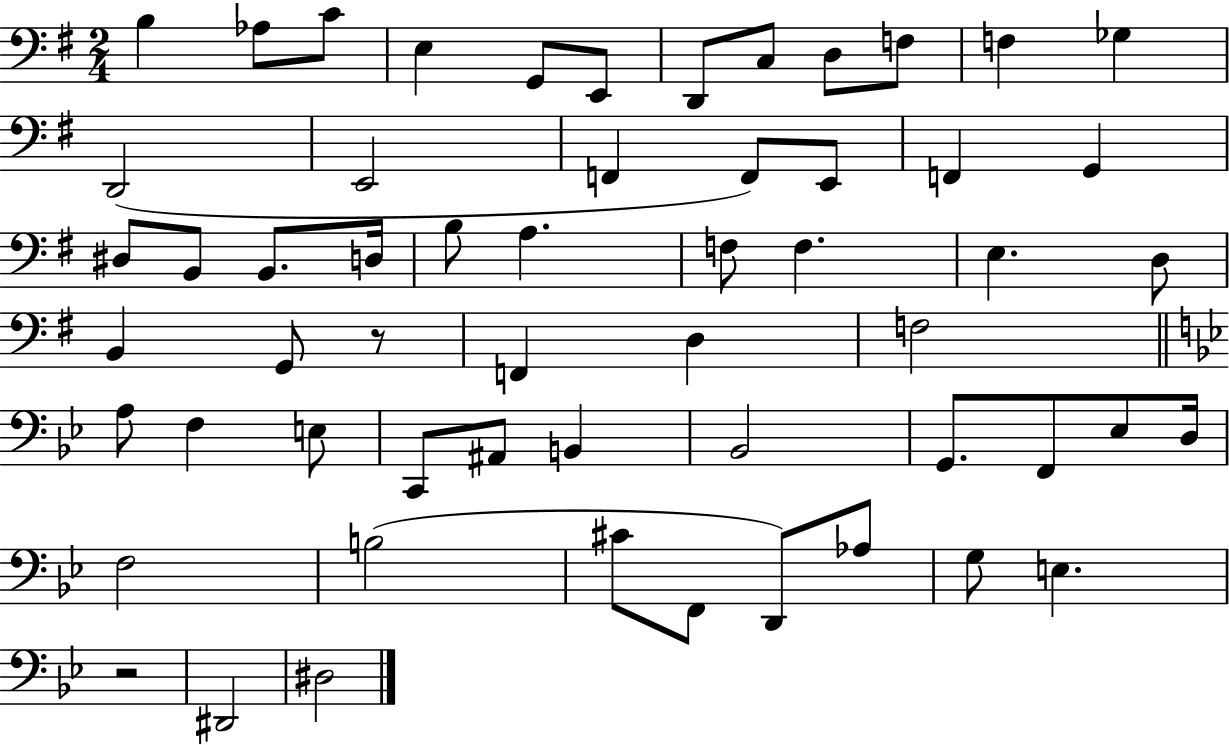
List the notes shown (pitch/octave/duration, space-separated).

B3/q Ab3/e C4/e E3/q G2/e E2/e D2/e C3/e D3/e F3/e F3/q Gb3/q D2/h E2/h F2/q F2/e E2/e F2/q G2/q D#3/e B2/e B2/e. D3/s B3/e A3/q. F3/e F3/q. E3/q. D3/e B2/q G2/e R/e F2/q D3/q F3/h A3/e F3/q E3/e C2/e A#2/e B2/q Bb2/h G2/e. F2/e Eb3/e D3/s F3/h B3/h C#4/e F2/e D2/e Ab3/e G3/e E3/q. R/h D#2/h D#3/h